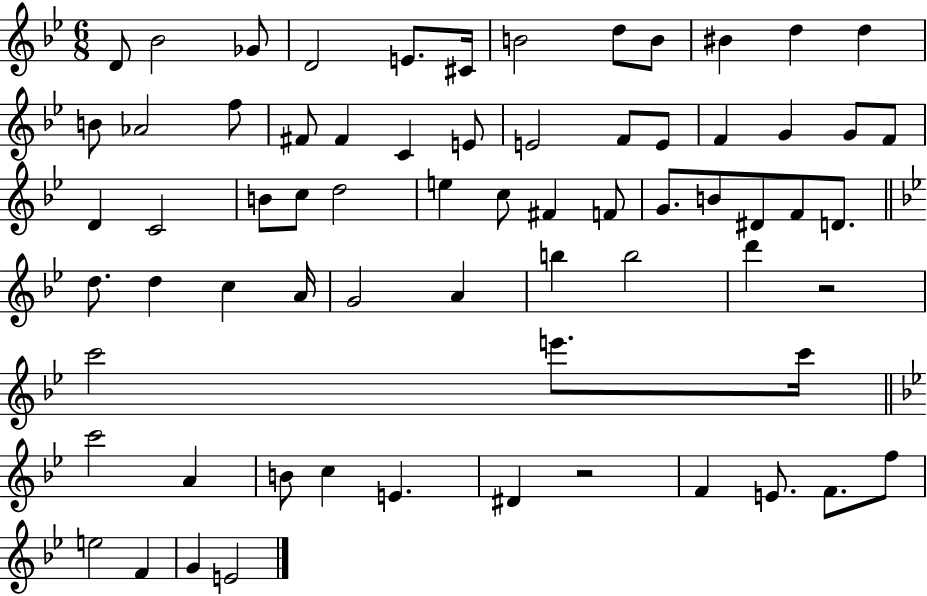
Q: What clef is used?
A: treble